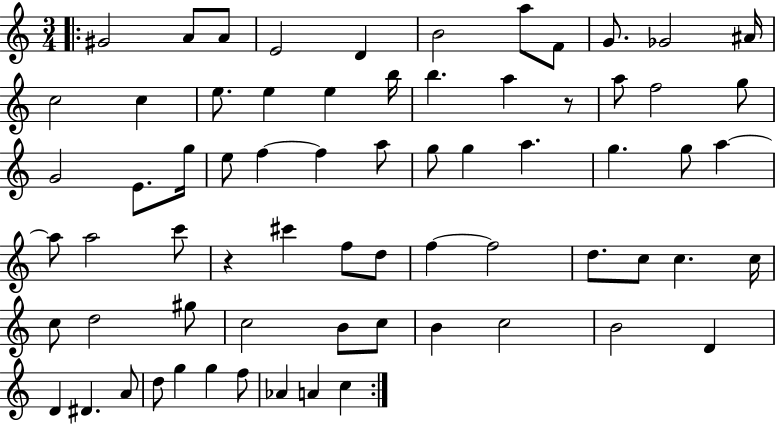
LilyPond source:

{
  \clef treble
  \numericTimeSignature
  \time 3/4
  \key c \major
  \repeat volta 2 { \bar ".|:" gis'2 a'8 a'8 | e'2 d'4 | b'2 a''8 f'8 | g'8. ges'2 ais'16 | \break c''2 c''4 | e''8. e''4 e''4 b''16 | b''4. a''4 r8 | a''8 f''2 g''8 | \break g'2 e'8. g''16 | e''8 f''4~ f''4 a''8 | g''8 g''4 a''4. | g''4. g''8 a''4~ | \break a''8 a''2 c'''8 | r4 cis'''4 f''8 d''8 | f''4~ f''2 | d''8. c''8 c''4. c''16 | \break c''8 d''2 gis''8 | c''2 b'8 c''8 | b'4 c''2 | b'2 d'4 | \break d'4 dis'4. a'8 | d''8 g''4 g''4 f''8 | aes'4 a'4 c''4 | }
}